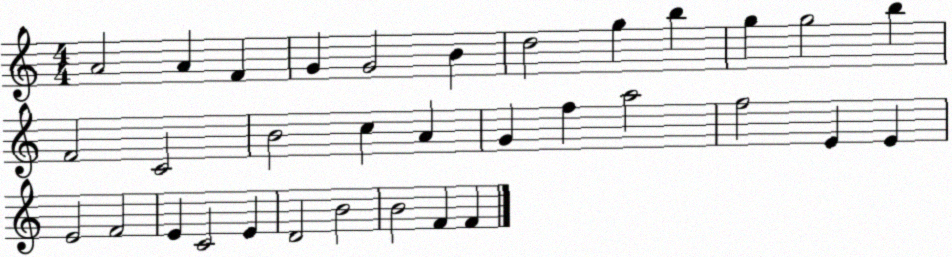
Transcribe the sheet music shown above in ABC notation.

X:1
T:
M:4/4
L:1/8
K:C
A4 A2 F2 | G2 G4 B2 | d4 g2 b2 | g2 g4 b2 |
F4 C4 | B4 c2 A2 | G2 f2 a4 | f4 E2 E2 |
E4 F4 | E2 C4 E2 | D4 B4 | B4 F2 F2 |]